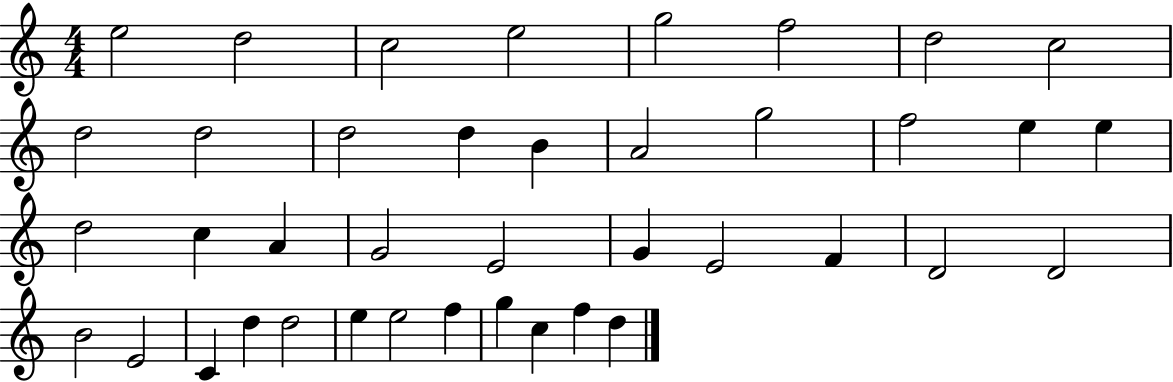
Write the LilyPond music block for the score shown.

{
  \clef treble
  \numericTimeSignature
  \time 4/4
  \key c \major
  e''2 d''2 | c''2 e''2 | g''2 f''2 | d''2 c''2 | \break d''2 d''2 | d''2 d''4 b'4 | a'2 g''2 | f''2 e''4 e''4 | \break d''2 c''4 a'4 | g'2 e'2 | g'4 e'2 f'4 | d'2 d'2 | \break b'2 e'2 | c'4 d''4 d''2 | e''4 e''2 f''4 | g''4 c''4 f''4 d''4 | \break \bar "|."
}